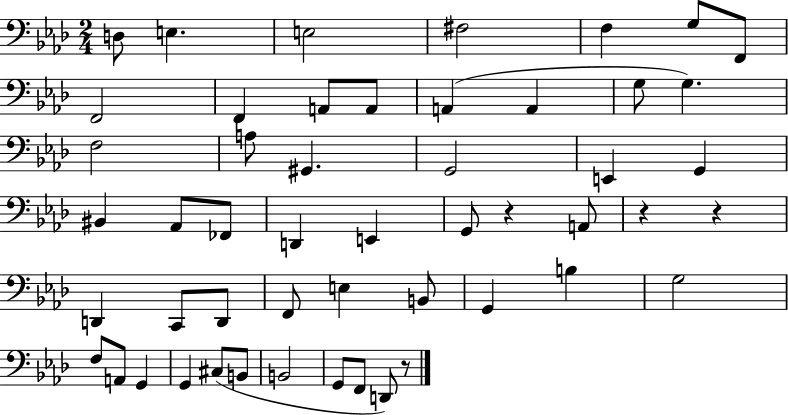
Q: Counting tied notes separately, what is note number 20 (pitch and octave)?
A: E2